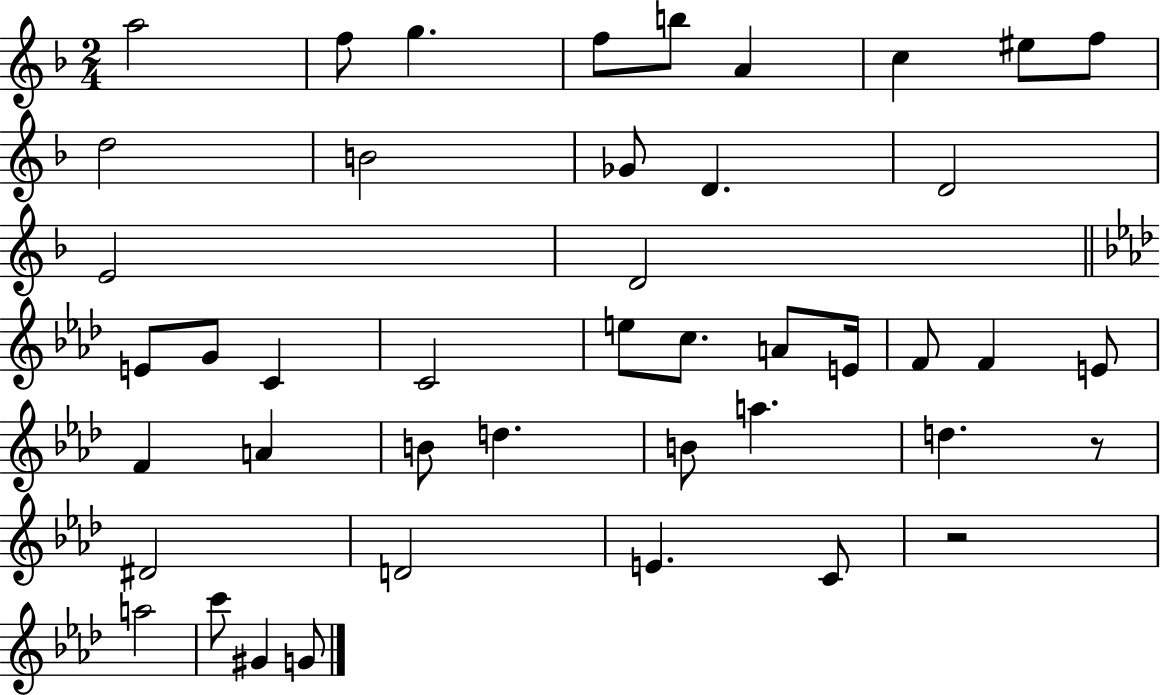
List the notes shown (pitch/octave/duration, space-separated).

A5/h F5/e G5/q. F5/e B5/e A4/q C5/q E#5/e F5/e D5/h B4/h Gb4/e D4/q. D4/h E4/h D4/h E4/e G4/e C4/q C4/h E5/e C5/e. A4/e E4/s F4/e F4/q E4/e F4/q A4/q B4/e D5/q. B4/e A5/q. D5/q. R/e D#4/h D4/h E4/q. C4/e R/h A5/h C6/e G#4/q G4/e